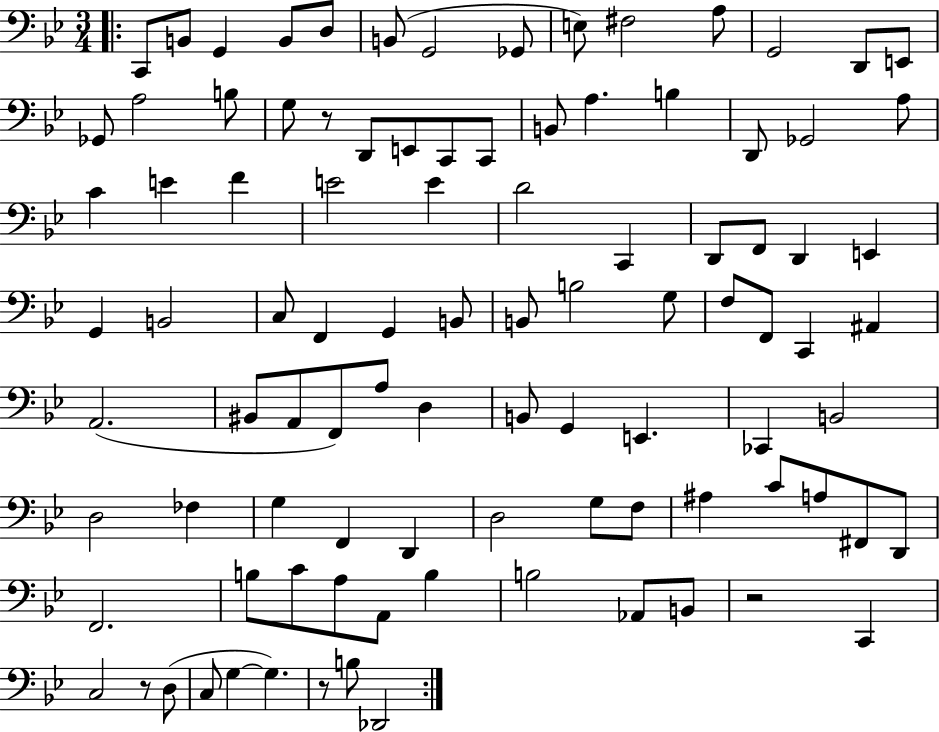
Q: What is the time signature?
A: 3/4